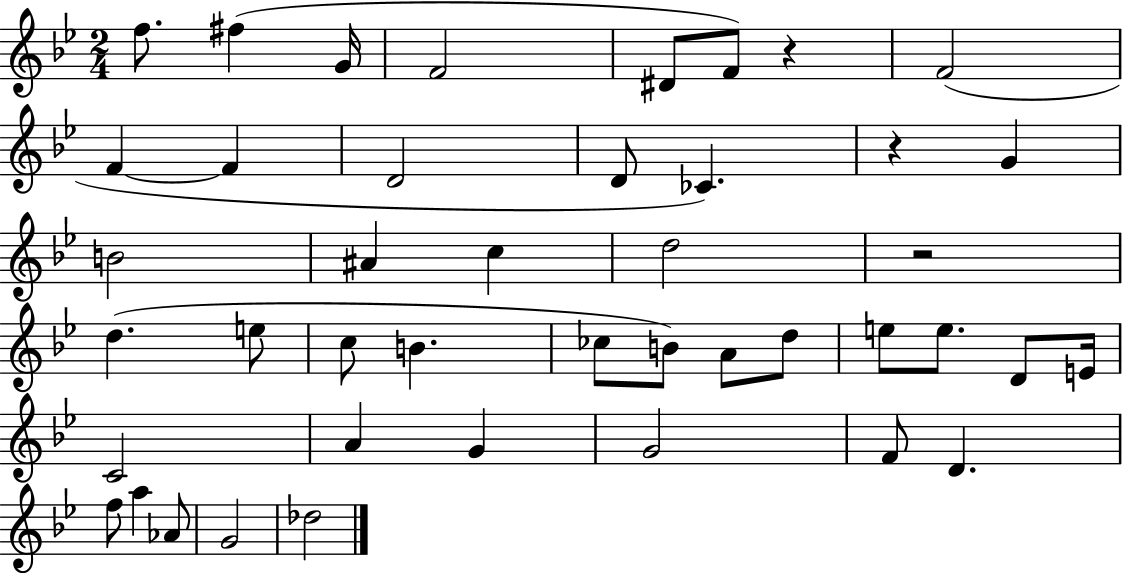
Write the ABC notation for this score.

X:1
T:
M:2/4
L:1/8
K:Bb
f3/2 (^f2 G/2 | F4 | ^D F) z2 | (F4 |
F2- F2 | D4 | D _C3) | z2 G2 |
=B4 | ^A2 c2 | d4 | z4 |
(d3 =e | c =B3 | _c =B) A d | =e =e3/2 D =E/2 |
C4 | A2 G2 | G4 | F D3 |
f a2 _A | G4 | _d4 |]